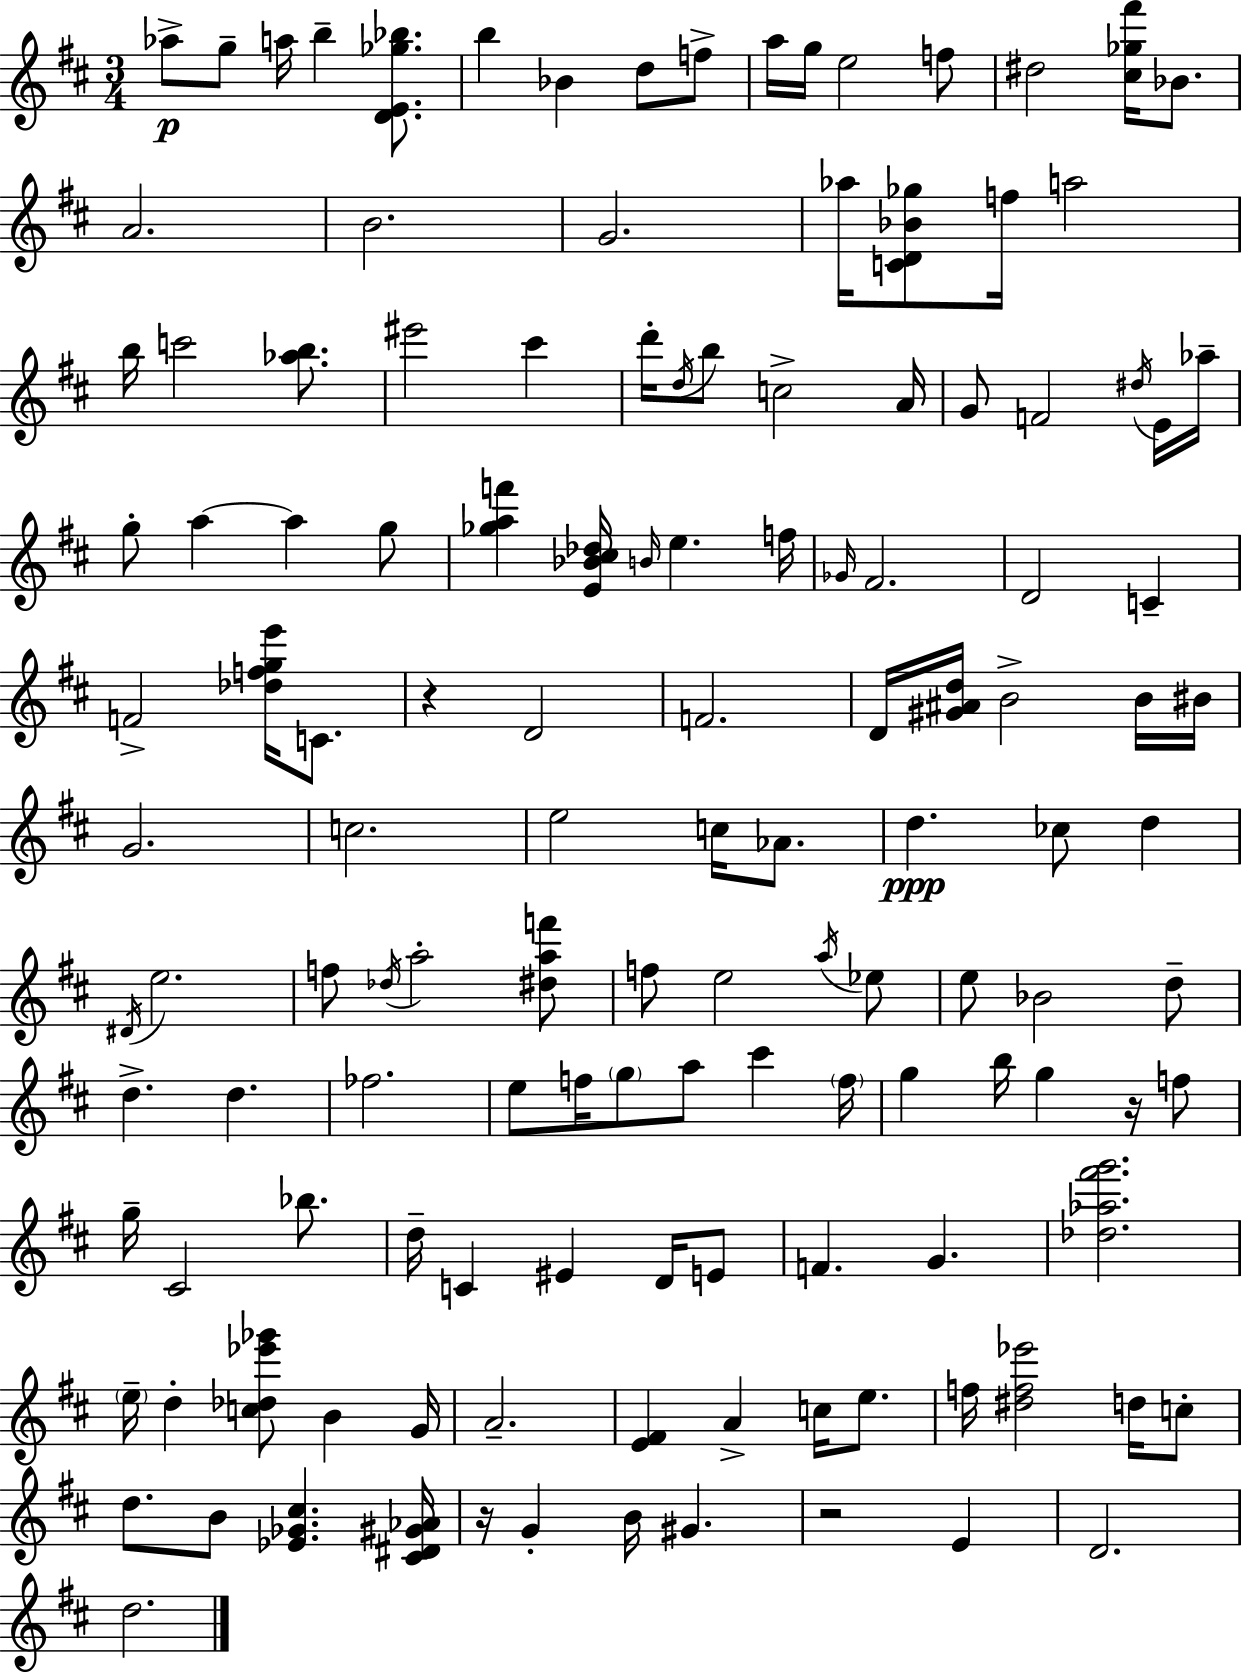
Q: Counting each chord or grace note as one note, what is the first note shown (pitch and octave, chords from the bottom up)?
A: Ab5